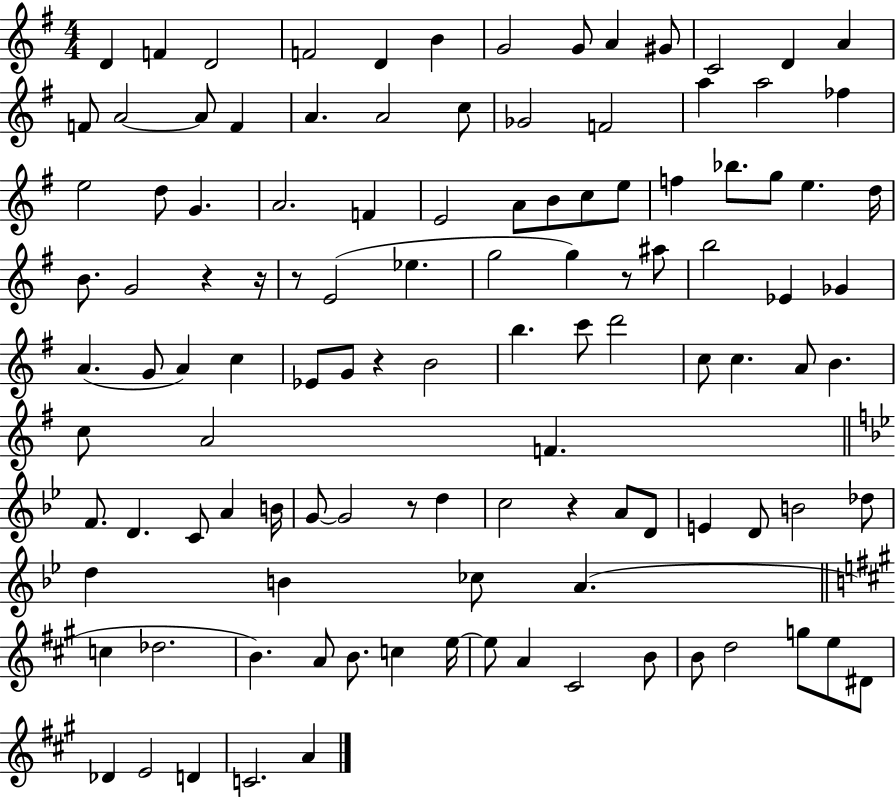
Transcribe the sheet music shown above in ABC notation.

X:1
T:
M:4/4
L:1/8
K:G
D2 =F2 D4 | =F4 D2 B2 | G4 G A2 ^G | C4 D2 A2 |
=F A4- A =F2 | A3 A4 c | _G4 =F4 | a2 a4 _f2 |
e4 d G3 | A6 =F2 | E4 A B c e | =f2 _b3/2 g e3 d/2 |
B3/2 G4 z2 z/2 | z (E4 _e3 | g4 g2) z ^a | b4 _E2 _G2 |
(A3 G A2) c2 | _E G z2 B4 | b3 c' d'4 | c c3 A B3 |
c A4 =F3 ||
K:Bb
F3/2 D3 C A2 =B/2 | G- G4 z d2 | c4 z2 A D | =E2 D =B4 _d |
d2 =B2 _c (A3 ||
K:A
=c2 _d6 | B3) A B3/2 =c2 e/2- | e A2 C4 B | B d4 =g e ^D |
_D2 E4 =D2 | =C6 A2 |]